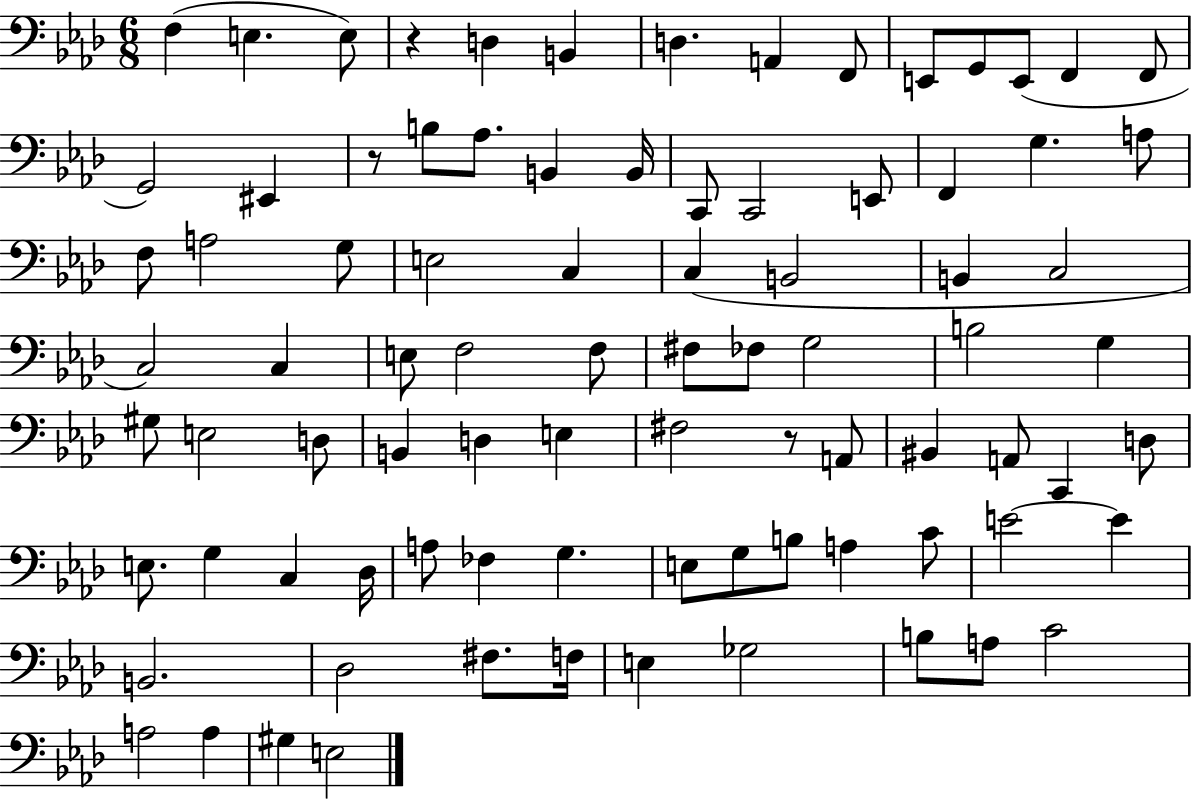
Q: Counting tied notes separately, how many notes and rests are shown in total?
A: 86